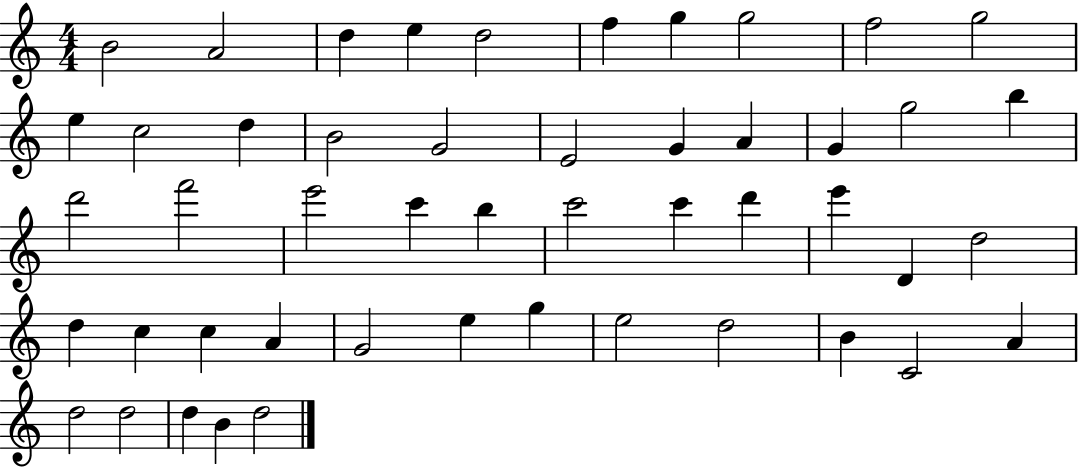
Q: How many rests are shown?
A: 0